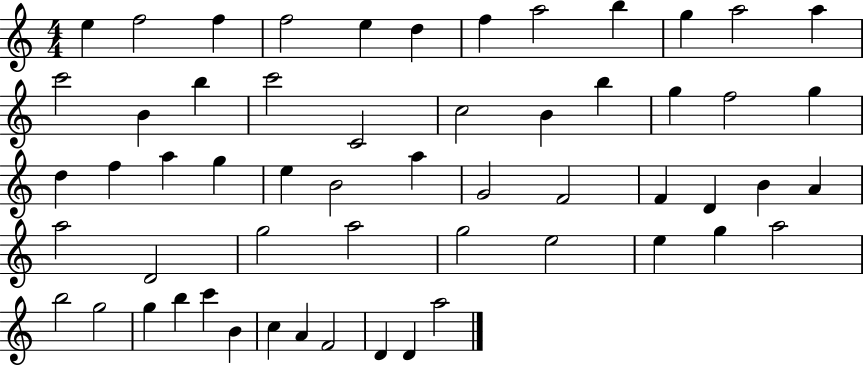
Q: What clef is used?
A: treble